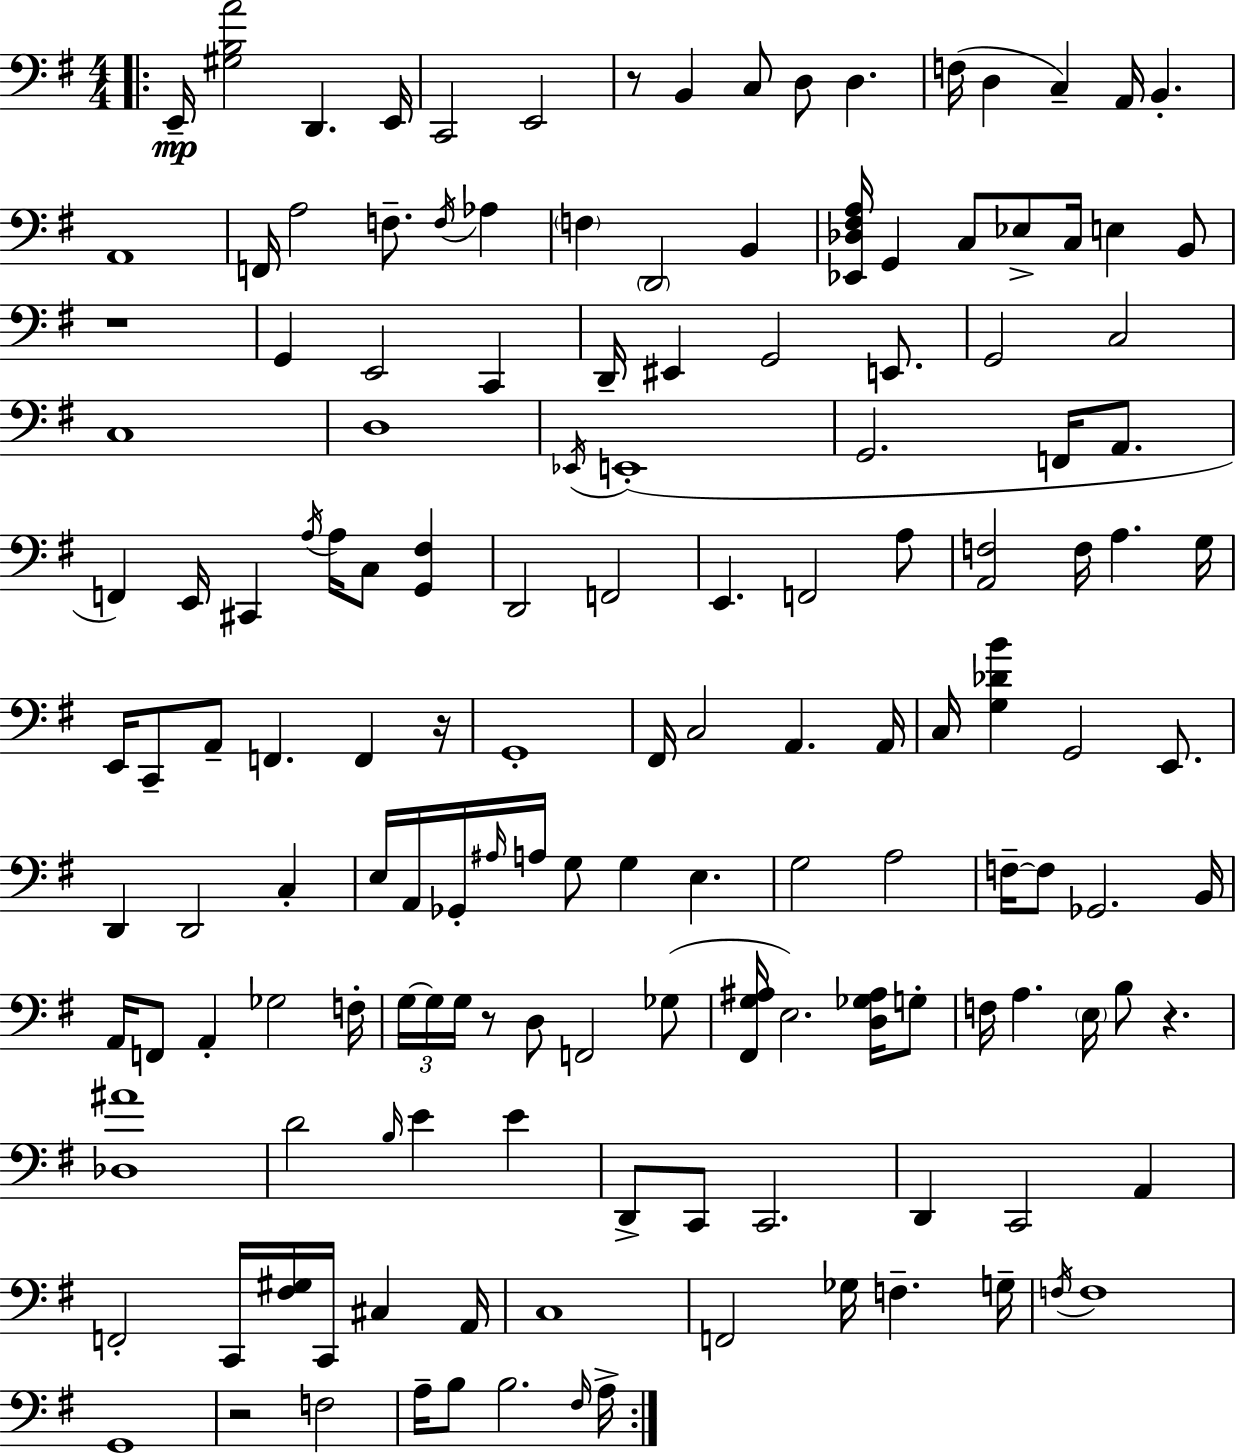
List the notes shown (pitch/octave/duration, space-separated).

E2/s [G#3,B3,A4]/h D2/q. E2/s C2/h E2/h R/e B2/q C3/e D3/e D3/q. F3/s D3/q C3/q A2/s B2/q. A2/w F2/s A3/h F3/e. {F3/s} Ab3/q F3/q D2/h B2/q [Eb2,Db3,F#3,A3]/s G2/q C3/e Eb3/e C3/s E3/q B2/e R/w G2/q E2/h C2/q D2/s E#2/q G2/h E2/e. G2/h C3/h C3/w D3/w {Eb2/s} E2/w G2/h. F2/s A2/e. F2/q E2/s C#2/q {A3/s} A3/s C3/e [G2,F#3]/q D2/h F2/h E2/q. F2/h A3/e [A2,F3]/h F3/s A3/q. G3/s E2/s C2/e A2/e F2/q. F2/q R/s G2/w F#2/s C3/h A2/q. A2/s C3/s [G3,Db4,B4]/q G2/h E2/e. D2/q D2/h C3/q E3/s A2/s Gb2/s {A#3/s} A3/s G3/e G3/q E3/q. G3/h A3/h F3/s F3/e Gb2/h. B2/s A2/s F2/e A2/q Gb3/h F3/s 3(G3/s G3/s G3/s) R/e D3/e F2/h Gb3/e [F#2,G3,A#3]/s E3/h. [D3,Gb3,A#3]/s G3/e F3/s A3/q. E3/s B3/e R/q. [Db3,A#4]/w D4/h {B3/s} E4/q E4/q D2/e C2/e C2/h. D2/q C2/h A2/q F2/h C2/s [F#3,G#3]/s C2/s C#3/q A2/s C3/w F2/h Gb3/s F3/q. G3/s {F3/s} F3/w G2/w R/h F3/h A3/s B3/e B3/h. {F#3/s} A3/s